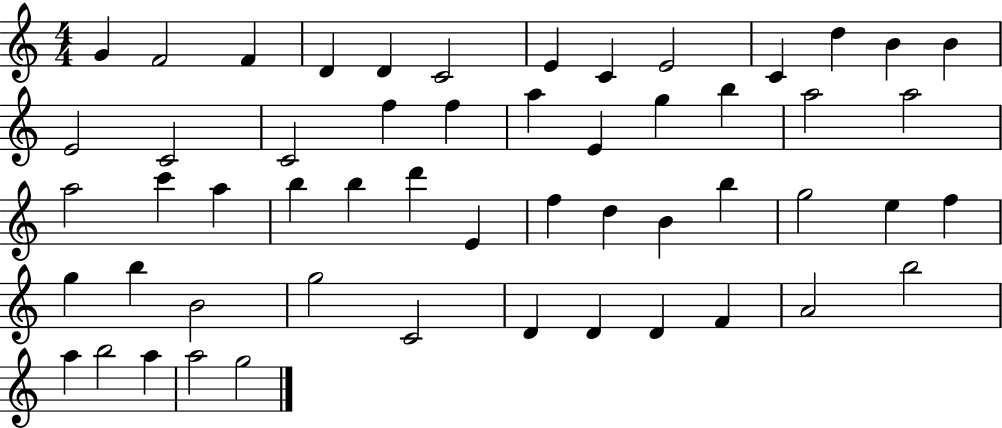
X:1
T:
M:4/4
L:1/8
K:C
G2 F4 F2 | D2 D2 C4 | E2 C2 E4 | C2 d2 B2 B2 |
E4 C4 | C4 f2 f2 | a2 E2 g2 b2 | a4 a4 |
a4 c'2 a2 | b2 b2 d'2 E2 | f2 d2 B2 b2 | g4 e2 f2 |
g2 b2 B4 | g4 C4 | D2 D2 D2 F2 | A4 b4 |
a2 b4 a2 | a4 g4 |]